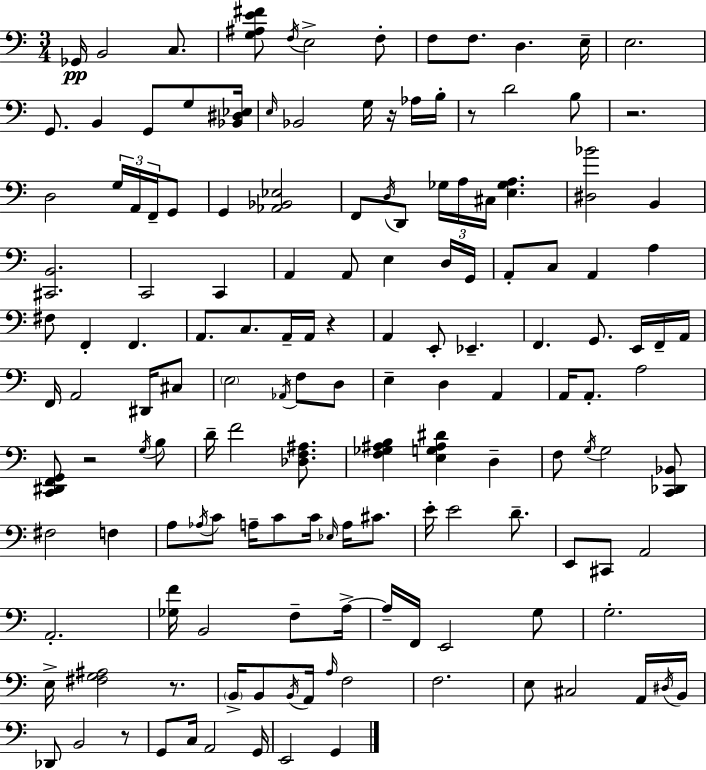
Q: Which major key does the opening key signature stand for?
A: C major